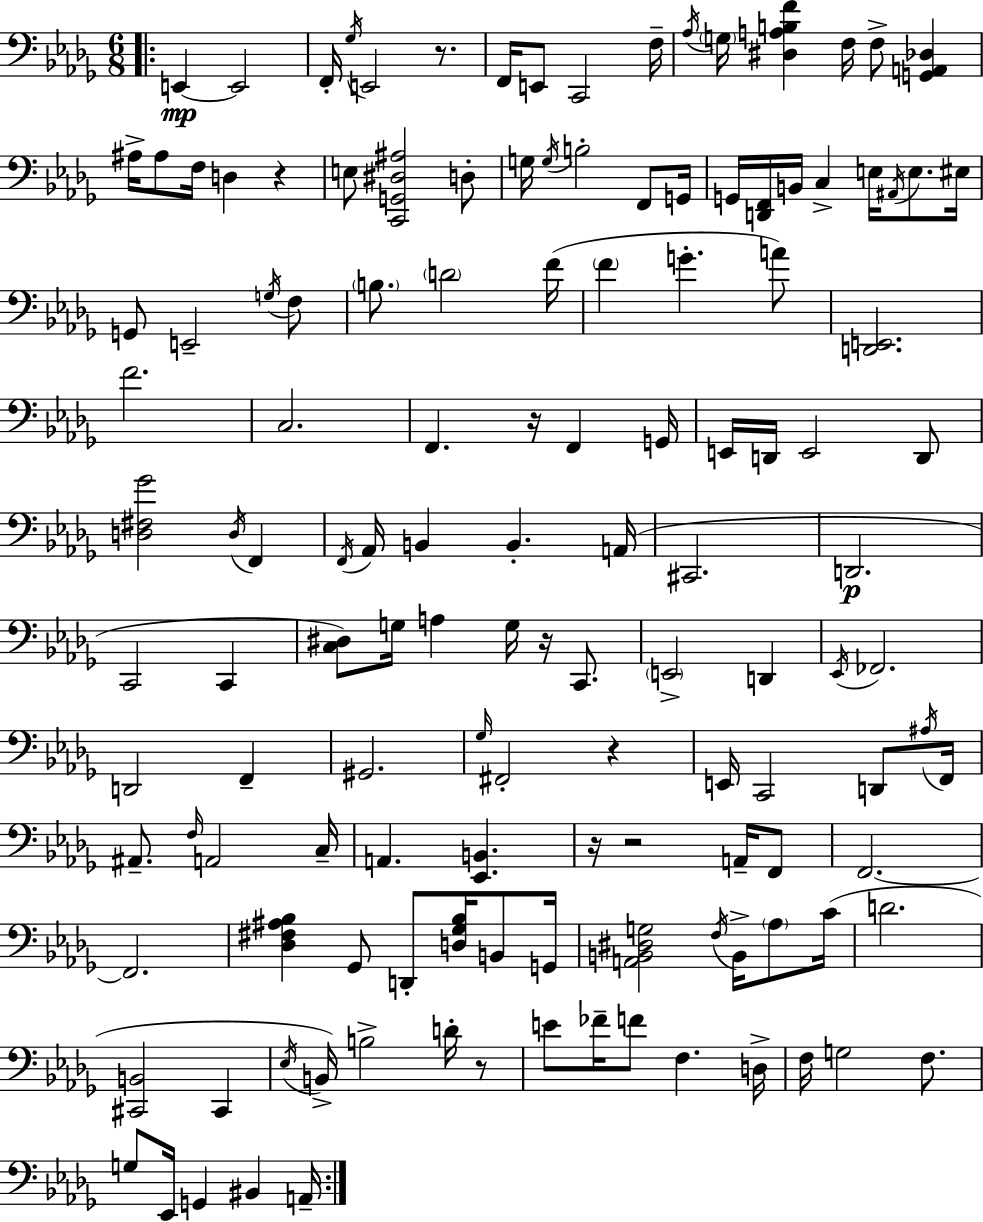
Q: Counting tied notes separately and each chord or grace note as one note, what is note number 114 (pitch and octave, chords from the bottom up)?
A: D4